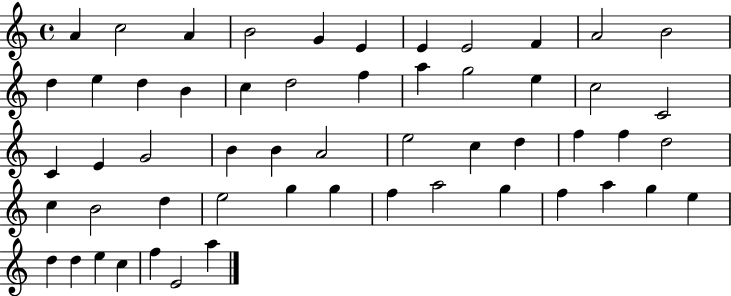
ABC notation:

X:1
T:
M:C
L:1/8
K:C
A2 c4 A2 | B4 G2 E2 | E2 E4 F2 | A4 B4 |
d2 e2 d2 B2 | c2 d4 f2 | a2 g4 e2 | c4 C4 |
C2 E2 G4 | B2 B2 A4 | e4 c2 d2 | f2 f2 d4 |
c2 B4 d2 | e4 g2 g2 | f2 a4 g2 | f2 a2 g2 e2 |
d2 d2 e2 c2 | f2 E4 a2 |]